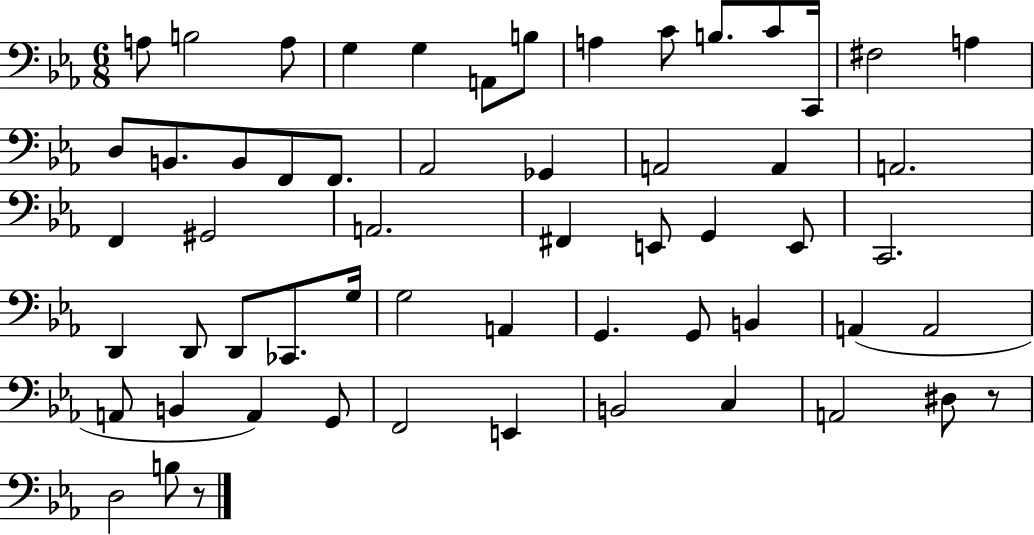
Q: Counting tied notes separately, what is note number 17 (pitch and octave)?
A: B2